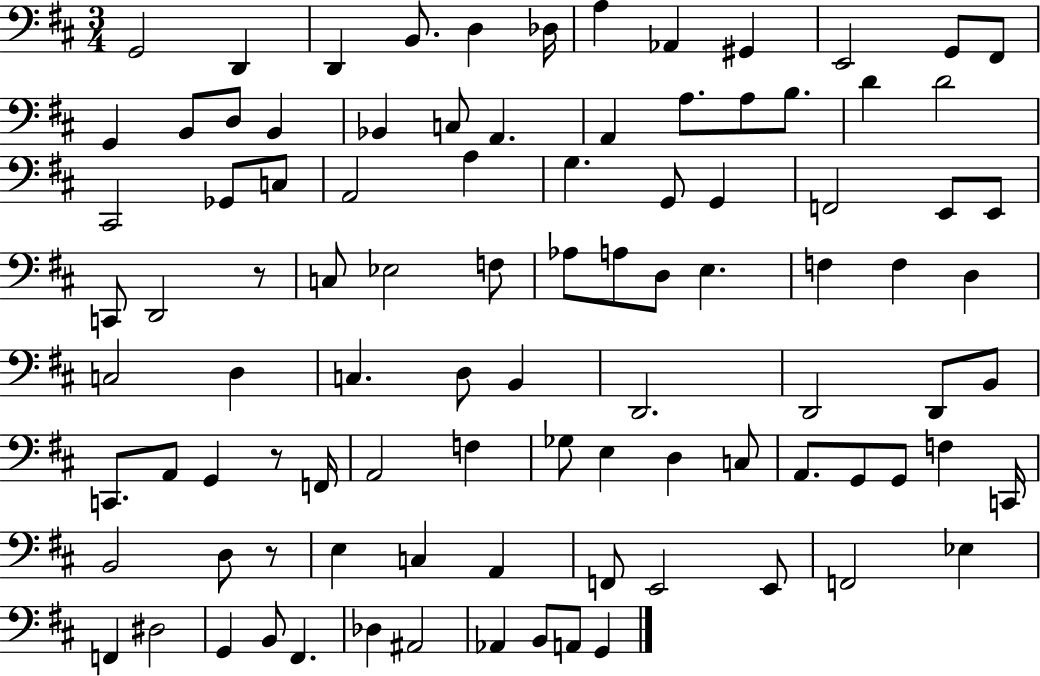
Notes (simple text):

G2/h D2/q D2/q B2/e. D3/q Db3/s A3/q Ab2/q G#2/q E2/h G2/e F#2/e G2/q B2/e D3/e B2/q Bb2/q C3/e A2/q. A2/q A3/e. A3/e B3/e. D4/q D4/h C#2/h Gb2/e C3/e A2/h A3/q G3/q. G2/e G2/q F2/h E2/e E2/e C2/e D2/h R/e C3/e Eb3/h F3/e Ab3/e A3/e D3/e E3/q. F3/q F3/q D3/q C3/h D3/q C3/q. D3/e B2/q D2/h. D2/h D2/e B2/e C2/e. A2/e G2/q R/e F2/s A2/h F3/q Gb3/e E3/q D3/q C3/e A2/e. G2/e G2/e F3/q C2/s B2/h D3/e R/e E3/q C3/q A2/q F2/e E2/h E2/e F2/h Eb3/q F2/q D#3/h G2/q B2/e F#2/q. Db3/q A#2/h Ab2/q B2/e A2/e G2/q